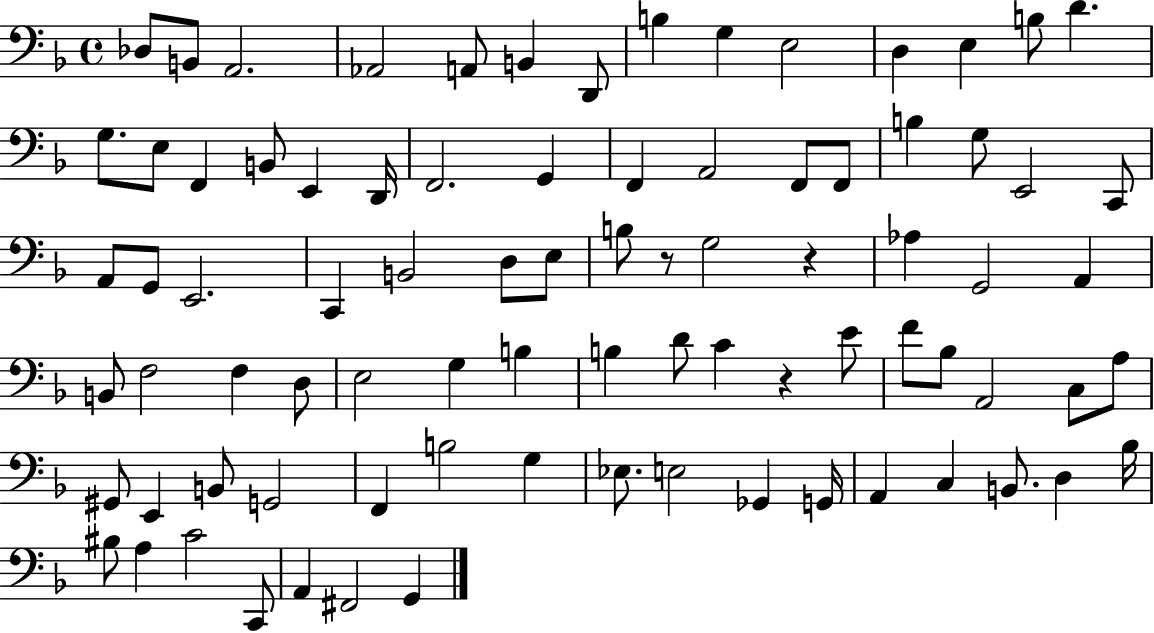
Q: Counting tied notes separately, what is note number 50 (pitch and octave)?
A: B3